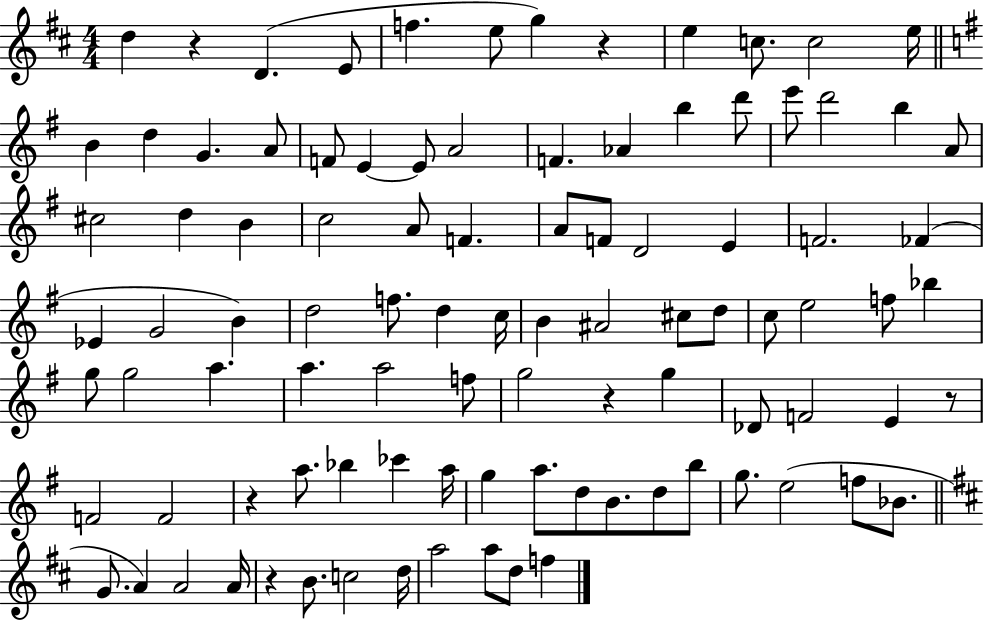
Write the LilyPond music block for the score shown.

{
  \clef treble
  \numericTimeSignature
  \time 4/4
  \key d \major
  d''4 r4 d'4.( e'8 | f''4. e''8 g''4) r4 | e''4 c''8. c''2 e''16 | \bar "||" \break \key g \major b'4 d''4 g'4. a'8 | f'8 e'4~ e'8 a'2 | f'4. aes'4 b''4 d'''8 | e'''8 d'''2 b''4 a'8 | \break cis''2 d''4 b'4 | c''2 a'8 f'4. | a'8 f'8 d'2 e'4 | f'2. fes'4( | \break ees'4 g'2 b'4) | d''2 f''8. d''4 c''16 | b'4 ais'2 cis''8 d''8 | c''8 e''2 f''8 bes''4 | \break g''8 g''2 a''4. | a''4. a''2 f''8 | g''2 r4 g''4 | des'8 f'2 e'4 r8 | \break f'2 f'2 | r4 a''8. bes''4 ces'''4 a''16 | g''4 a''8. d''8 b'8. d''8 b''8 | g''8. e''2( f''8 bes'8. | \break \bar "||" \break \key d \major g'8. a'4) a'2 a'16 | r4 b'8. c''2 d''16 | a''2 a''8 d''8 f''4 | \bar "|."
}